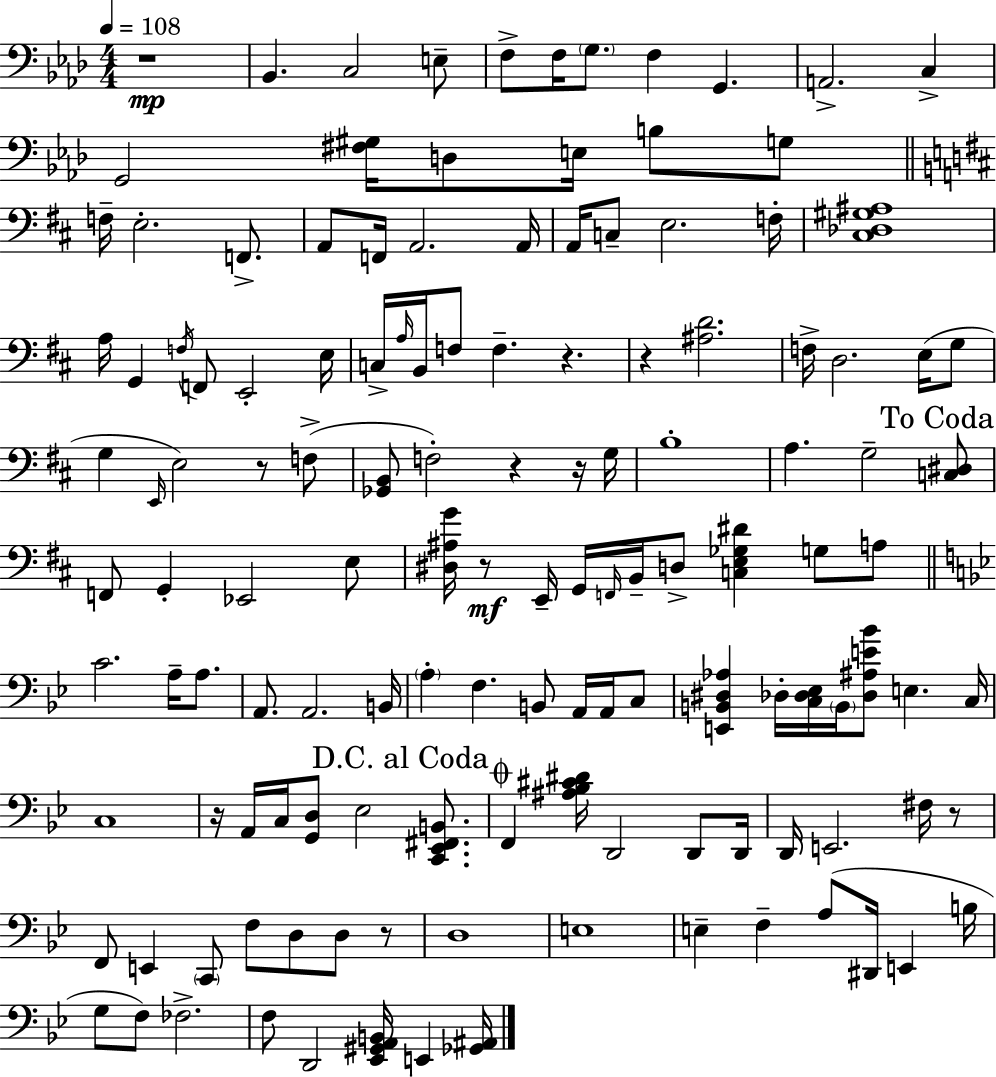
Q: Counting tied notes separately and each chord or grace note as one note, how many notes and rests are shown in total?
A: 133